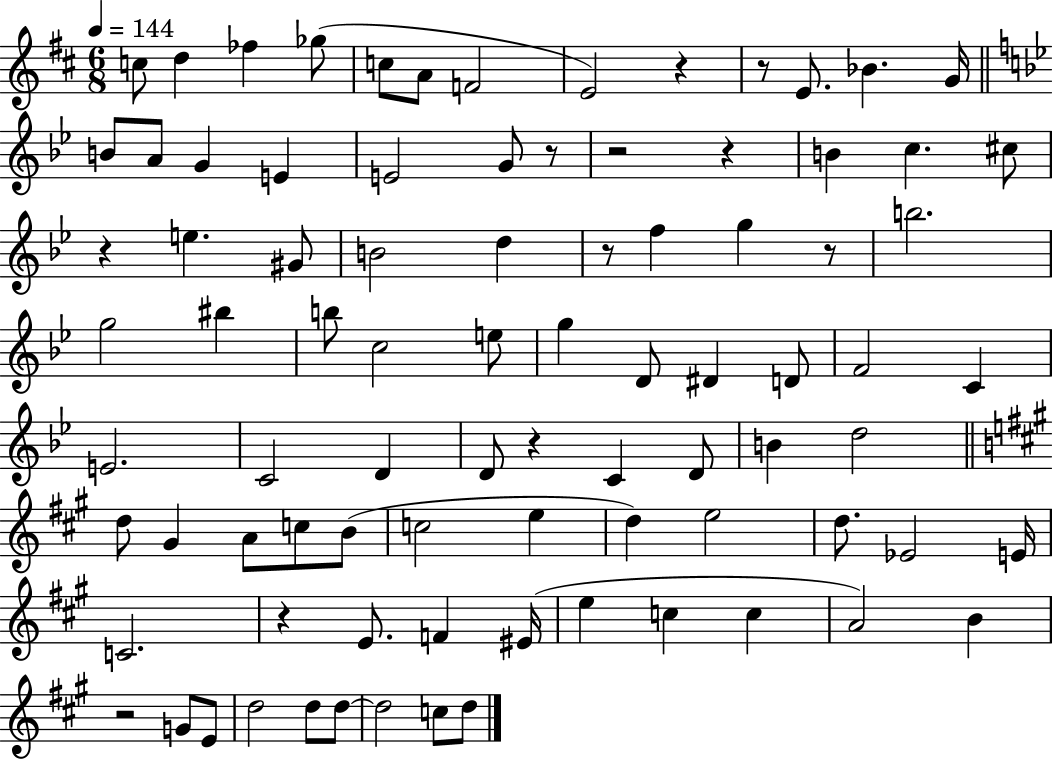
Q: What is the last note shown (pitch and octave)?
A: D5